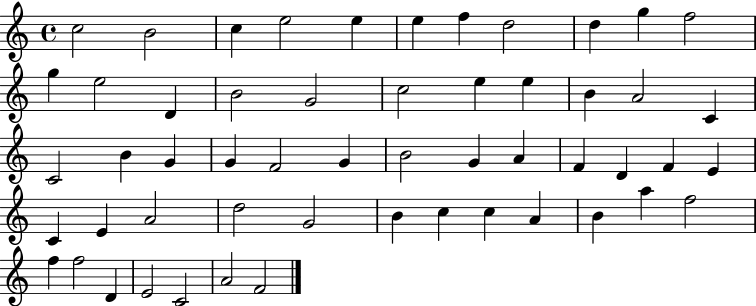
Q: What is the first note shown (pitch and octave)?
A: C5